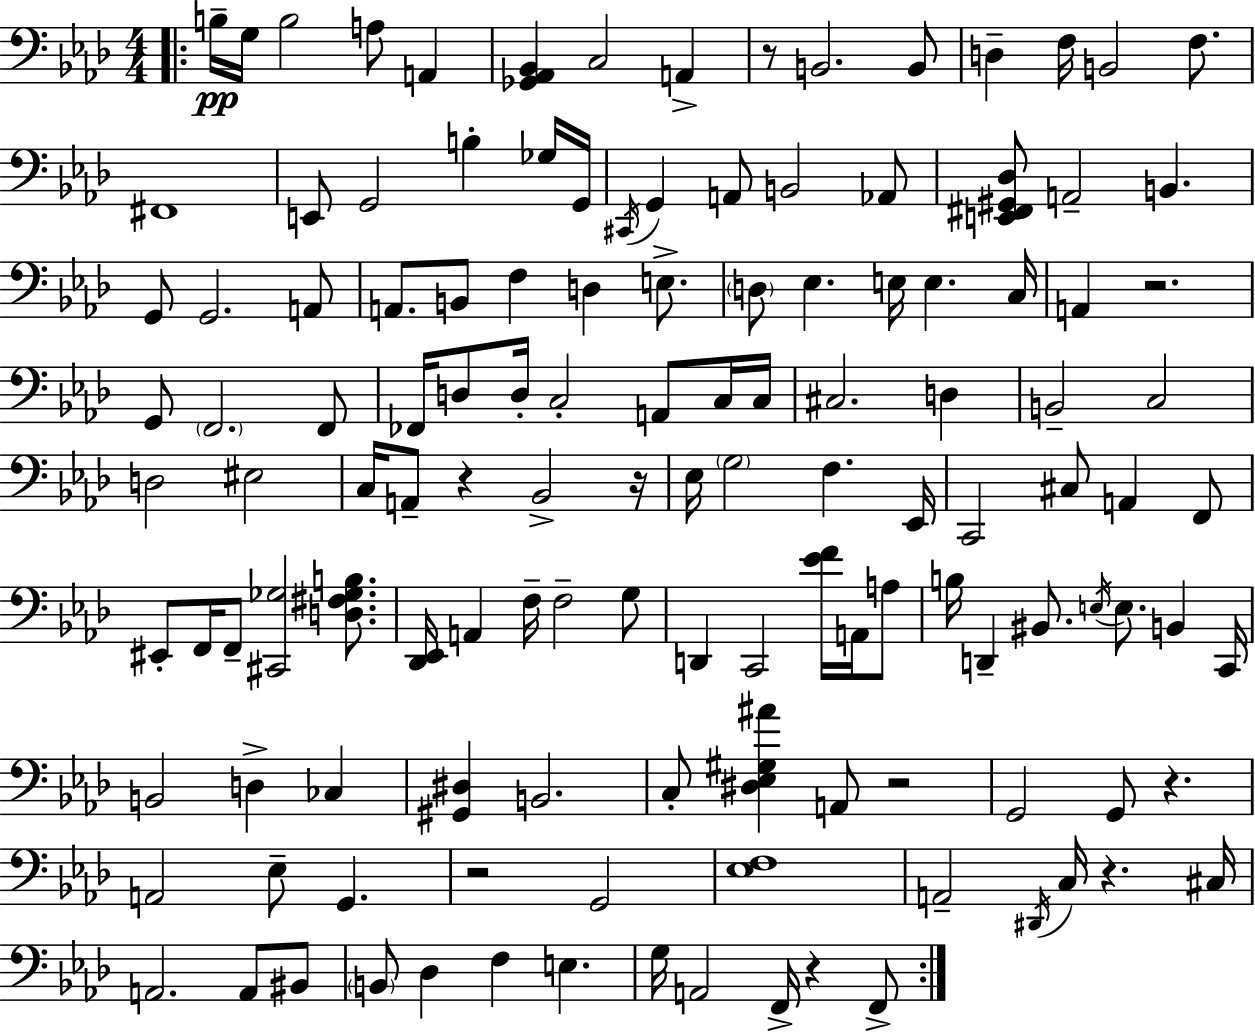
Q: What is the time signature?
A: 4/4